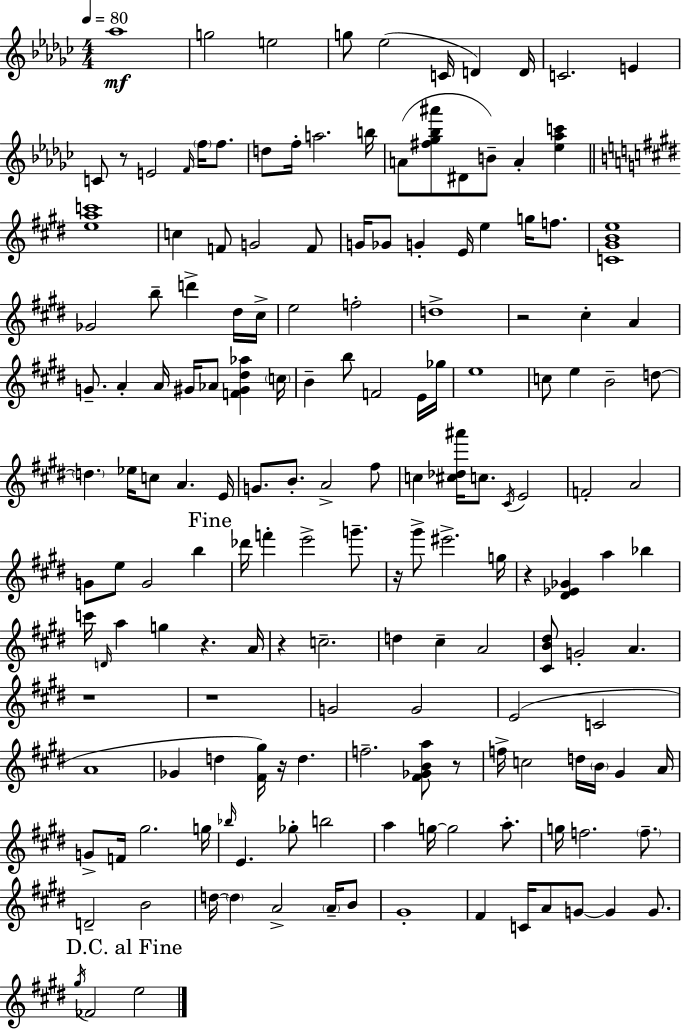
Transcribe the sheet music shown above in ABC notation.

X:1
T:
M:4/4
L:1/8
Q:1/4=80
K:Ebm
!mf!a8 | =g4 =e4 | =g (e4 =C/2 =D2) =D/2 | =C6 =E2 |
=C z =E4 {F/2} f/2 f3/2 | =d .f/2 =a6 =b/2 | (=A [^fgb^a'] ^D !tenuto!=B) .=A2 [e_a=c']2 ||
K:E
[ea=c']8 | =c2 =F =G4 =F | =G/2 _G .=G2 E/2 e2 =g/2 =f3/2 | [=CGBe]8 |
_G4 !tenuto!b !accent!=d'2 ^d/2 !accent!c/2 | e4 .=f4 | !accent!=d8 | z4 .c2 A2 |
!tenuto!=G3/2 .A2 A/2 ^G/2 _A [=F^Gd_a]2 =c/2 | !tenuto!B2 b =F4 E/2 _g/2 | e8 | =c e2 !tenuto!B4 =d- |
=d3 _e/2 =c A3 =E/2 | =G3/2 .B3/2 !accent!A4 f | =c2 [^c_d^a']/2 =c3/2 {/^C/2} E4 | .=F4 A4 |
=G e =G4 b2 "^Fine"| _d'/2 .=f'2 !accent!e'4 !tenuto!=g'3/2 | z/2 !accent!g' !accent!^e'6 =g/2 | z2 [D_E_G]2 a2 _b2 |
=c'/2 {=D/2} a2 =g2 z3 A/2 | z2 !tenuto!=c6 | =d2 !tenuto!c2 A4 | [CBd] .=G4 A3 |
z8 | z8 | =G4 =G4 | (E4 =C4 |
A8 | _G2 =d2 [F^g]/2) z/2 =d3 | !tenuto!=f6 [^F_GBa] z | !accent!=f/2 =c4 =d/2 B/2 G2 A/2 |
!accent!=G =F/2 ^g6 =g/2 | {_b/2} E3 ._g =b4 | a2 =g/2- =g4 .a3/2 | =g/2 =f6 !tenuto!=f3/2 |
!tenuto!=D4 B4 | =d/2- =d2 !accent!A4 !tenuto!A/2 B | .G8 | F2 =C/2 A =G- =G2 =G3/2 |
{/g/2} _F4 e4 "^D.C. al Fine"|]